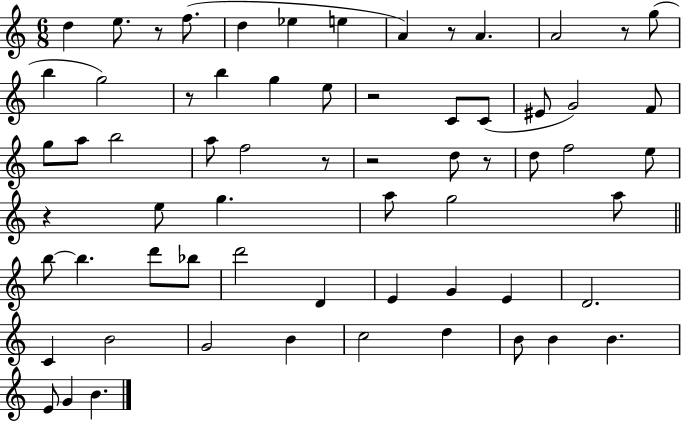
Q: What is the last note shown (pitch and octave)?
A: B4